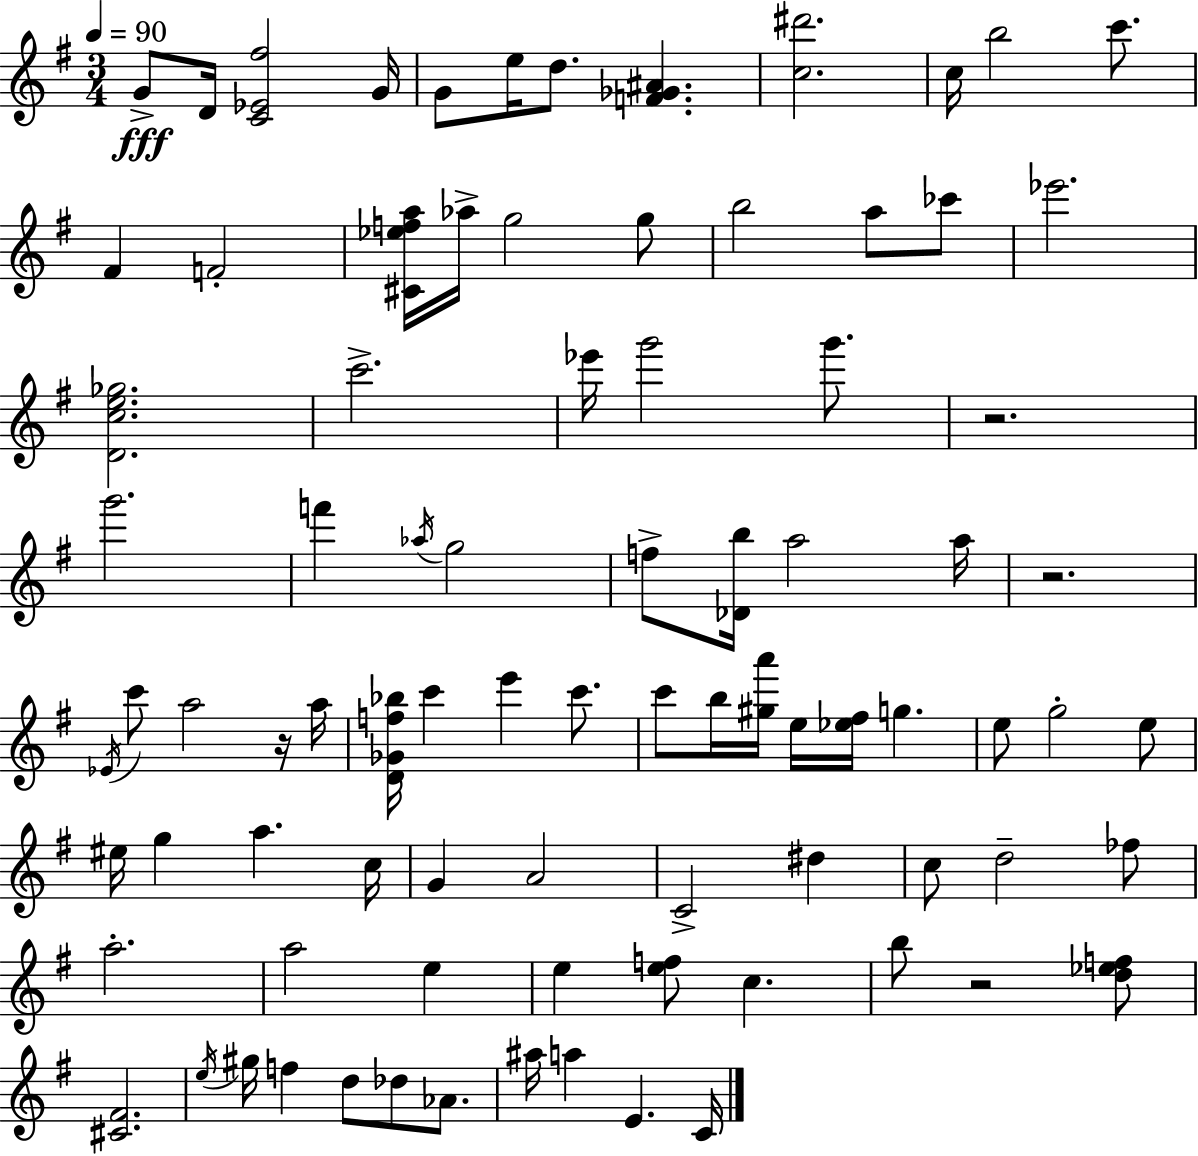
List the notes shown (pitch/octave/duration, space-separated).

G4/e D4/s [C4,Eb4,F#5]/h G4/s G4/e E5/s D5/e. [F4,Gb4,A#4]/q. [C5,D#6]/h. C5/s B5/h C6/e. F#4/q F4/h [C#4,Eb5,F5,A5]/s Ab5/s G5/h G5/e B5/h A5/e Cb6/e Eb6/h. [D4,C5,E5,Gb5]/h. C6/h. Eb6/s G6/h G6/e. R/h. G6/h. F6/q {Ab5/s} G5/h F5/e [Db4,B5]/s A5/h A5/s R/h. {Eb4/s} C6/e A5/h R/s A5/s [D4,Gb4,F5,Bb5]/s C6/q E6/q C6/e. C6/e B5/s [G#5,A6]/s E5/s [Eb5,F#5]/s G5/q. E5/e G5/h E5/e E#5/s G5/q A5/q. C5/s G4/q A4/h C4/h D#5/q C5/e D5/h Fb5/e A5/h. A5/h E5/q E5/q [E5,F5]/e C5/q. B5/e R/h [D5,Eb5,F5]/e [C#4,F#4]/h. {E5/s} G#5/s F5/q D5/e Db5/e Ab4/e. A#5/s A5/q E4/q. C4/s